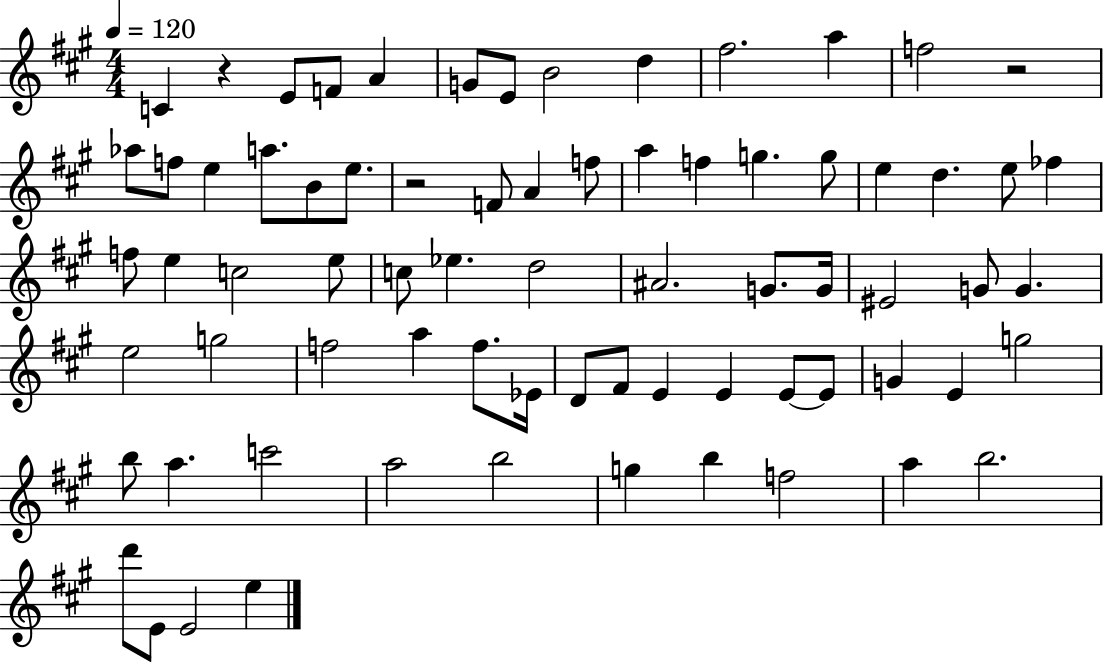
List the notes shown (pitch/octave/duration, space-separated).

C4/q R/q E4/e F4/e A4/q G4/e E4/e B4/h D5/q F#5/h. A5/q F5/h R/h Ab5/e F5/e E5/q A5/e. B4/e E5/e. R/h F4/e A4/q F5/e A5/q F5/q G5/q. G5/e E5/q D5/q. E5/e Fb5/q F5/e E5/q C5/h E5/e C5/e Eb5/q. D5/h A#4/h. G4/e. G4/s E#4/h G4/e G4/q. E5/h G5/h F5/h A5/q F5/e. Eb4/s D4/e F#4/e E4/q E4/q E4/e E4/e G4/q E4/q G5/h B5/e A5/q. C6/h A5/h B5/h G5/q B5/q F5/h A5/q B5/h. D6/e E4/e E4/h E5/q